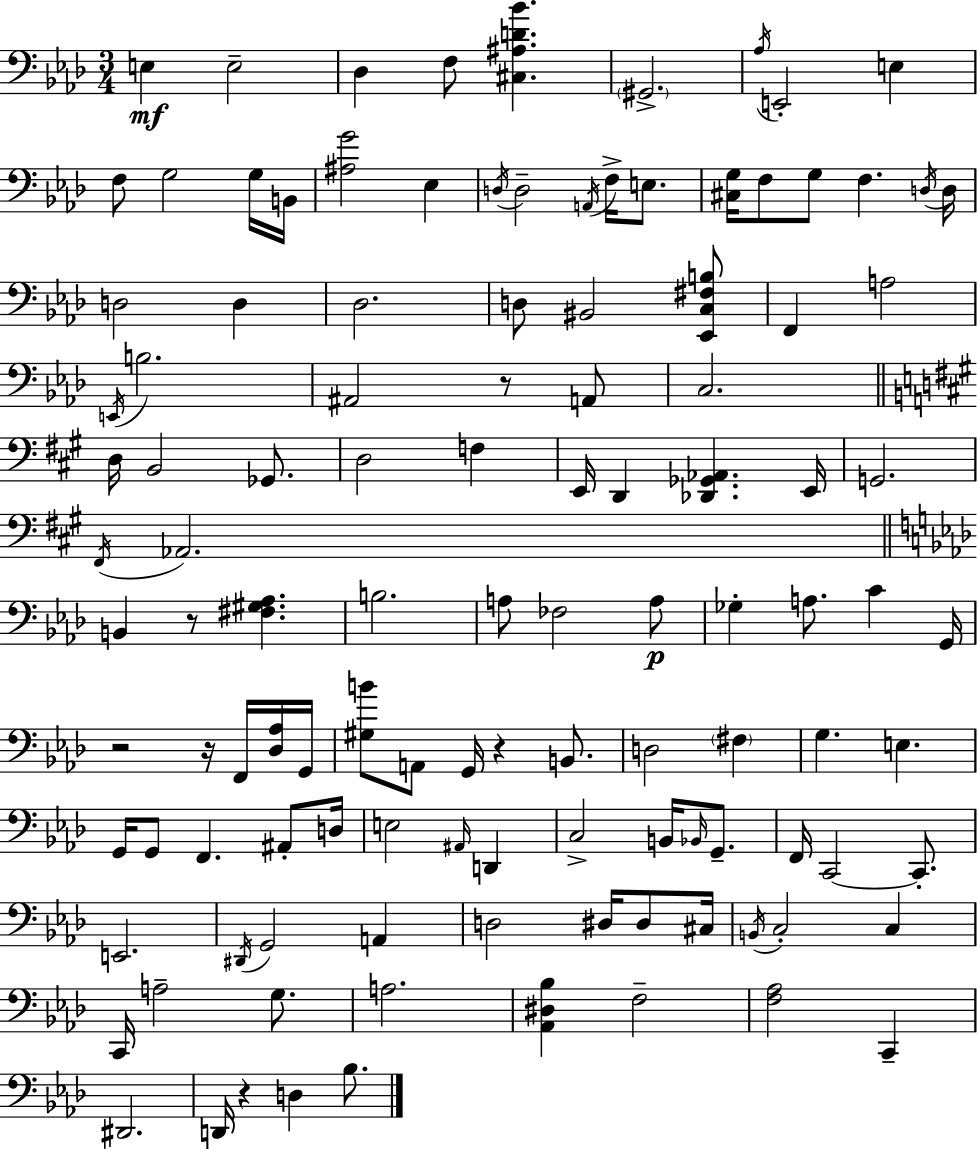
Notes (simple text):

E3/q E3/h Db3/q F3/e [C#3,A#3,D4,Bb4]/q. G#2/h. {Ab3/s} E2/h E3/q F3/e G3/h G3/s B2/s [A#3,G4]/h Eb3/q {D3/s} D3/h {A2/s} F3/s E3/e. [C#3,G3]/s F3/e G3/e F3/q. {D3/s} D3/s D3/h D3/q Db3/h. D3/e B#2/h [Eb2,C3,F#3,B3]/e F2/q A3/h {E2/s} B3/h. A#2/h R/e A2/e C3/h. D3/s B2/h Gb2/e. D3/h F3/q E2/s D2/q [Db2,Gb2,Ab2]/q. E2/s G2/h. {F#2/s} Ab2/h. B2/q R/e [F#3,G#3,Ab3]/q. B3/h. A3/e Fb3/h A3/e Gb3/q A3/e. C4/q G2/s R/h R/s F2/s [Db3,Ab3]/s G2/s [G#3,B4]/e A2/e G2/s R/q B2/e. D3/h F#3/q G3/q. E3/q. G2/s G2/e F2/q. A#2/e D3/s E3/h {A#2/s} D2/q C3/h B2/s {Bb2/s} G2/e. F2/s C2/h C2/e. E2/h. {D#2/s} G2/h A2/q D3/h D#3/s D#3/e C#3/s {B2/s} C3/h C3/q C2/s A3/h G3/e. A3/h. [Ab2,D#3,Bb3]/q F3/h [F3,Ab3]/h C2/q D#2/h. D2/s R/q D3/q Bb3/e.